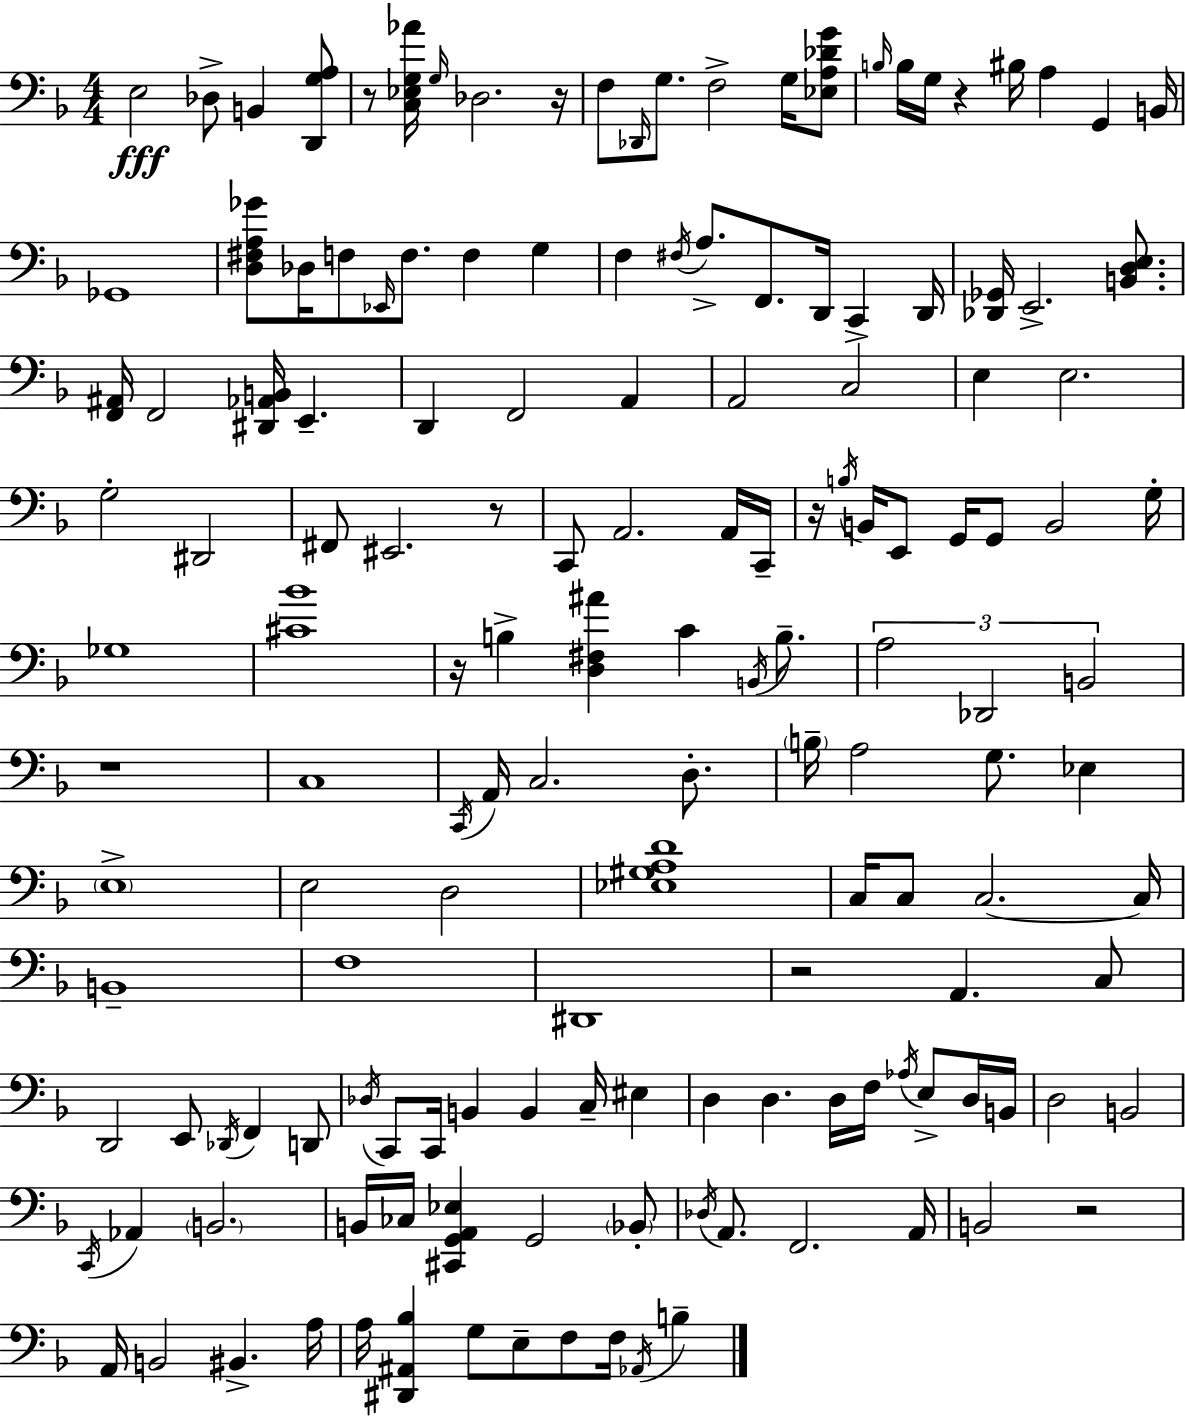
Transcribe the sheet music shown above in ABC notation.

X:1
T:
M:4/4
L:1/8
K:F clef=bass
!fff!E,4 !accent!_D, =B,,2 [=D,,G,A,] | z [C,_E,G,_A]/2 {G,/2} _D,6 z/2 | F, {_D,,/2} G,3/2 !accent!F,4 G,/2 [_E,A,_DG] | {=B,/2} =B,/2 G,/2 z2 ^B,/2 A,2 G,,2 =B,,/2 |
_G,,8 | [D,^F,A,_G] _D,/2 =F, {_E,,/2} =F,3/2 =F,2 =G,2 | F,2 {/^F,/2} !accent!A,3/2 =F,,3/2 D,,/2 !accent!C,,2 D,,/2 | [_D,,_G,,]/2 !accent!E,,6 [=B,,=D,E,]3/2 |
[F,,^A,,]/2 F,,4 [^D,,_A,,=B,,]/2 !tenuto!E,,3 | D,,2 F,,4 A,,2 | A,,4 C,4 | E,2 E,6 |
.G,4 ^D,,4 | ^F,, ^E,,6 z | C,, A,,6 A,,/2 !tenuto!C,,/2 | z/2 {/=B,/2} =B,,/2 E,, G,,/2 G,, =B,,4 .G,/2 |
_G,8 | [^CB]8 | z/2 !accent!=B,2 [D,^F,^A]2 C2 {/=B,,/2} !tenuto!=B,3/2 | (3A,4 _D,,4 =B,,4 |
z8 | C,8 | {/C,,/2} A,,/2 C,6 .D,3/2 | !tenuto!=B,/2 A,4 G,3/2 _E,2 |
!accent!E,8 | E,4 D,4 | [_E,^G,A,D]8 | C,/2 C, C,6- C,/2 |
!tenuto!=B,,8 | F,8 | ^D,,8 | z4 A,,3 C, |
D,,4 E,, {/_D,,/2} F,,2 =D,, | {/_D,/2} C,, C,,/2 =B,,2 =B,,2 !tenuto!C,/2 ^E,2 | D,2 D,3 D,/2 F,/2 {/_A,/2} !accent!E, D,/2 =B,,/2 | D,4 =B,,4 |
{/C,,/2} _A,,2 =B,,6 | =B,,/2 _C,/2 [^C,,G,,A,,_E,]2 G,,4 ._B,, | {/_D,/2} A,,3/2 F,,6 A,,/2 | =B,,4 z4 |
A,,/2 =B,,4 !accent!^B,,3 A,/2 | A,/2 [^D,,^A,,B,]2 G, !tenuto!E, F, F,/2 {/_A,,/2} !tenuto!=B,2 |]